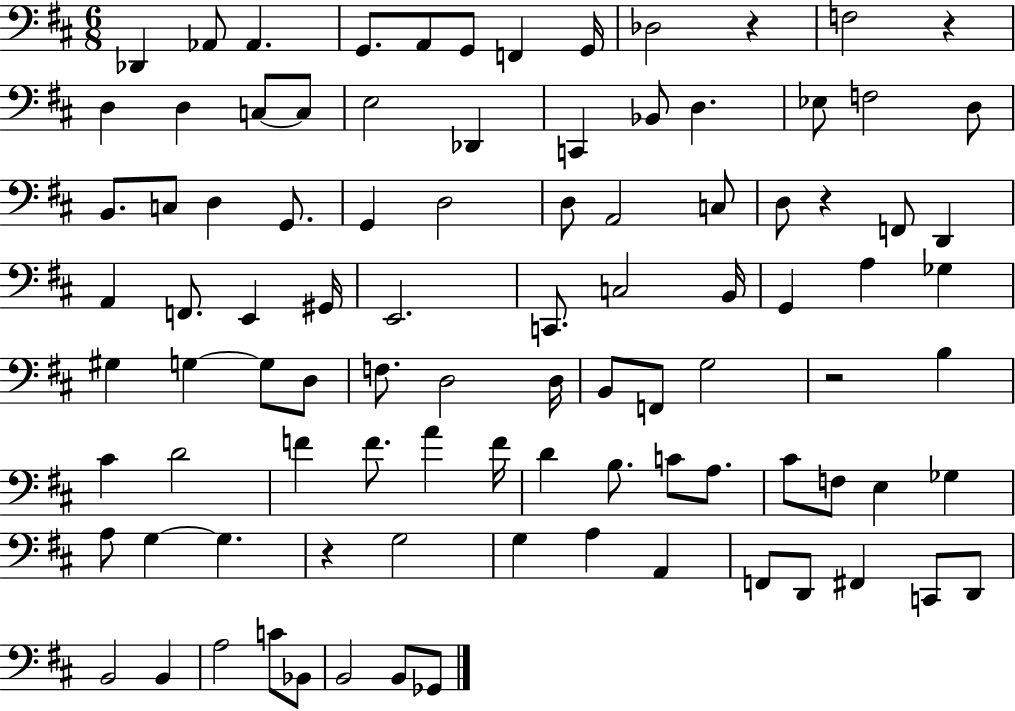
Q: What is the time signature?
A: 6/8